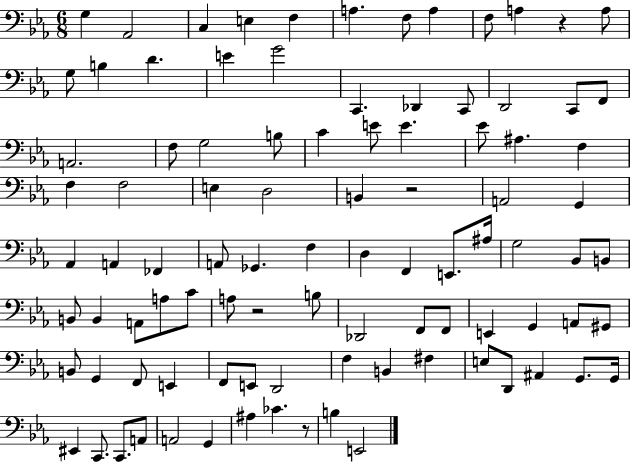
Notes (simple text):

G3/q Ab2/h C3/q E3/q F3/q A3/q. F3/e A3/q F3/e A3/q R/q A3/e G3/e B3/q D4/q. E4/q G4/h C2/q. Db2/q C2/e D2/h C2/e F2/e A2/h. F3/e G3/h B3/e C4/q E4/e E4/q. Eb4/e A#3/q. F3/q F3/q F3/h E3/q D3/h B2/q R/h A2/h G2/q Ab2/q A2/q Fb2/q A2/e Gb2/q. F3/q D3/q F2/q E2/e. A#3/s G3/h Bb2/e B2/e B2/e B2/q A2/e A3/e C4/e A3/e R/h B3/e Db2/h F2/e F2/e E2/q G2/q A2/e G#2/e B2/e G2/q F2/e E2/q F2/e E2/e D2/h F3/q B2/q F#3/q E3/e D2/e A#2/q G2/e. G2/s E#2/q C2/e. C2/e. A2/e A2/h G2/q A#3/q Cb4/q. R/e B3/q E2/h